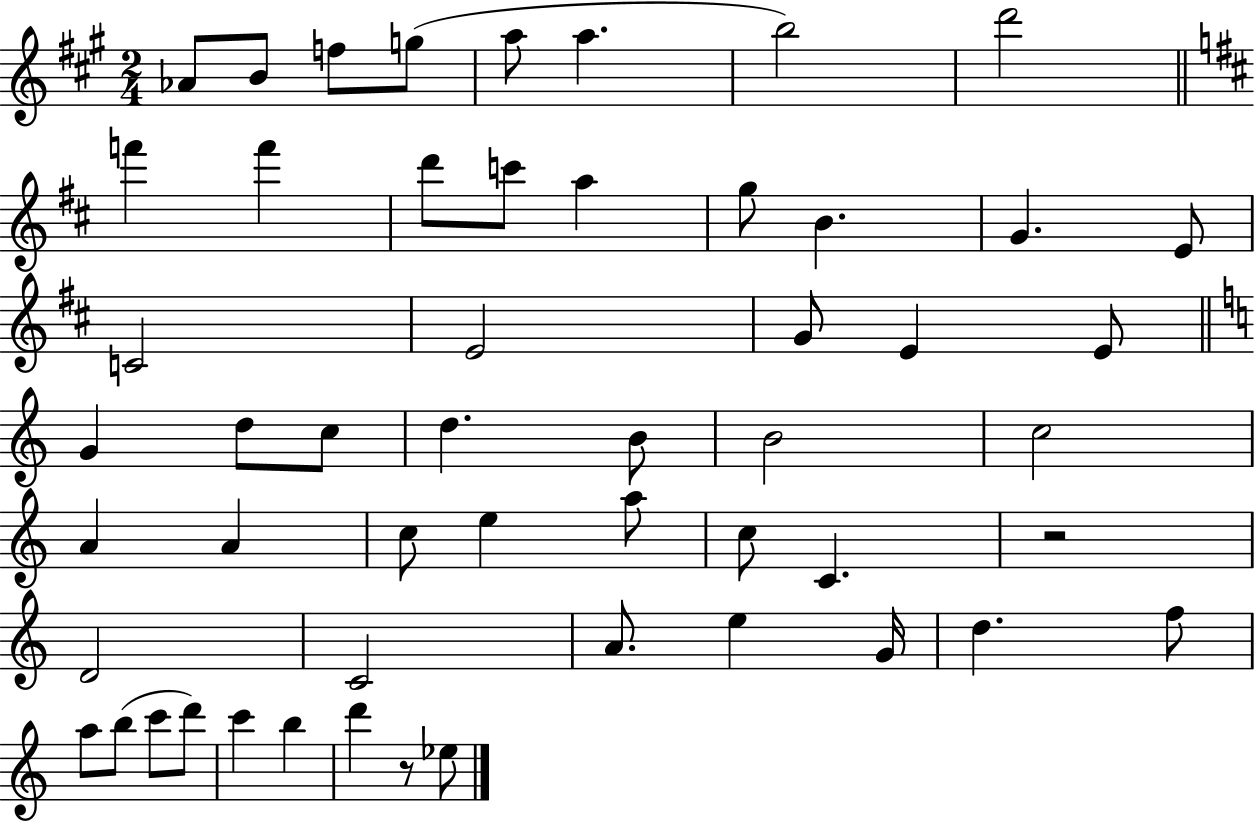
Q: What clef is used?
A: treble